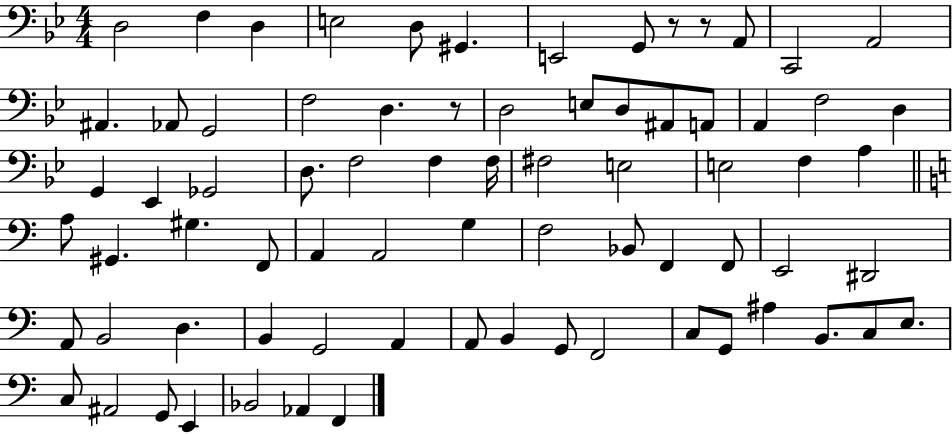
{
  \clef bass
  \numericTimeSignature
  \time 4/4
  \key bes \major
  d2 f4 d4 | e2 d8 gis,4. | e,2 g,8 r8 r8 a,8 | c,2 a,2 | \break ais,4. aes,8 g,2 | f2 d4. r8 | d2 e8 d8 ais,8 a,8 | a,4 f2 d4 | \break g,4 ees,4 ges,2 | d8. f2 f4 f16 | fis2 e2 | e2 f4 a4 | \break \bar "||" \break \key c \major a8 gis,4. gis4. f,8 | a,4 a,2 g4 | f2 bes,8 f,4 f,8 | e,2 dis,2 | \break a,8 b,2 d4. | b,4 g,2 a,4 | a,8 b,4 g,8 f,2 | c8 g,8 ais4 b,8. c8 e8. | \break c8 ais,2 g,8 e,4 | bes,2 aes,4 f,4 | \bar "|."
}